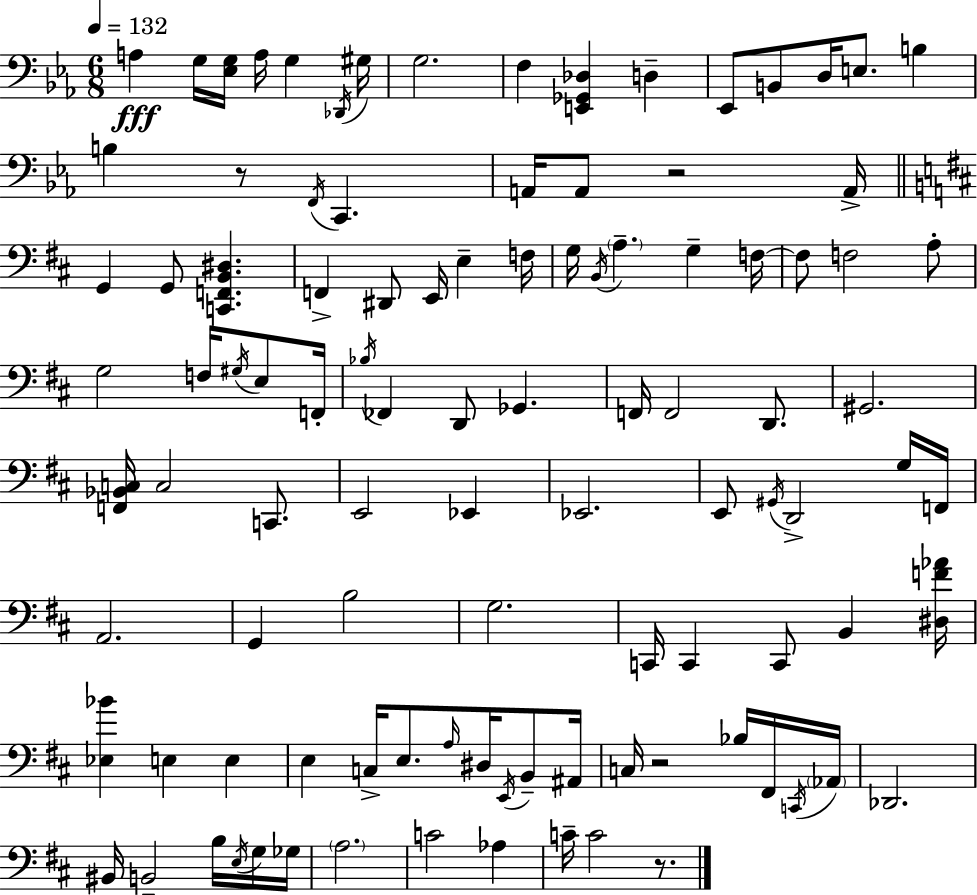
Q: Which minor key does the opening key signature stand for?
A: C minor